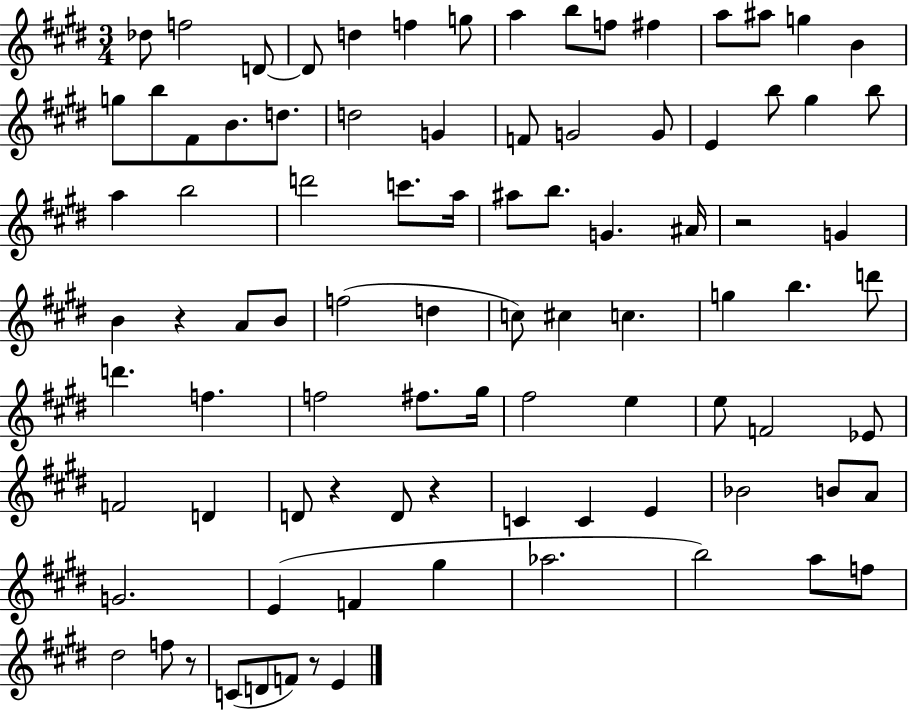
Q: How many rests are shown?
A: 6